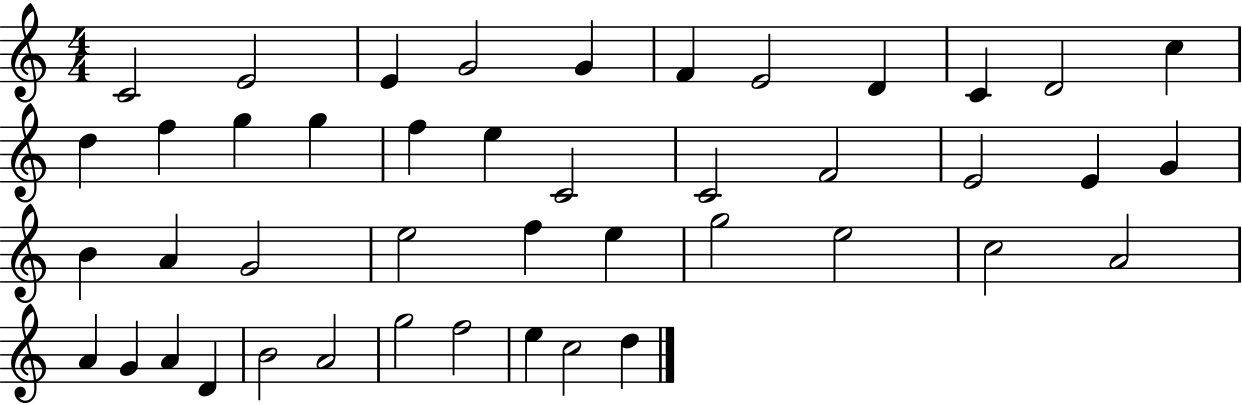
{
  \clef treble
  \numericTimeSignature
  \time 4/4
  \key c \major
  c'2 e'2 | e'4 g'2 g'4 | f'4 e'2 d'4 | c'4 d'2 c''4 | \break d''4 f''4 g''4 g''4 | f''4 e''4 c'2 | c'2 f'2 | e'2 e'4 g'4 | \break b'4 a'4 g'2 | e''2 f''4 e''4 | g''2 e''2 | c''2 a'2 | \break a'4 g'4 a'4 d'4 | b'2 a'2 | g''2 f''2 | e''4 c''2 d''4 | \break \bar "|."
}